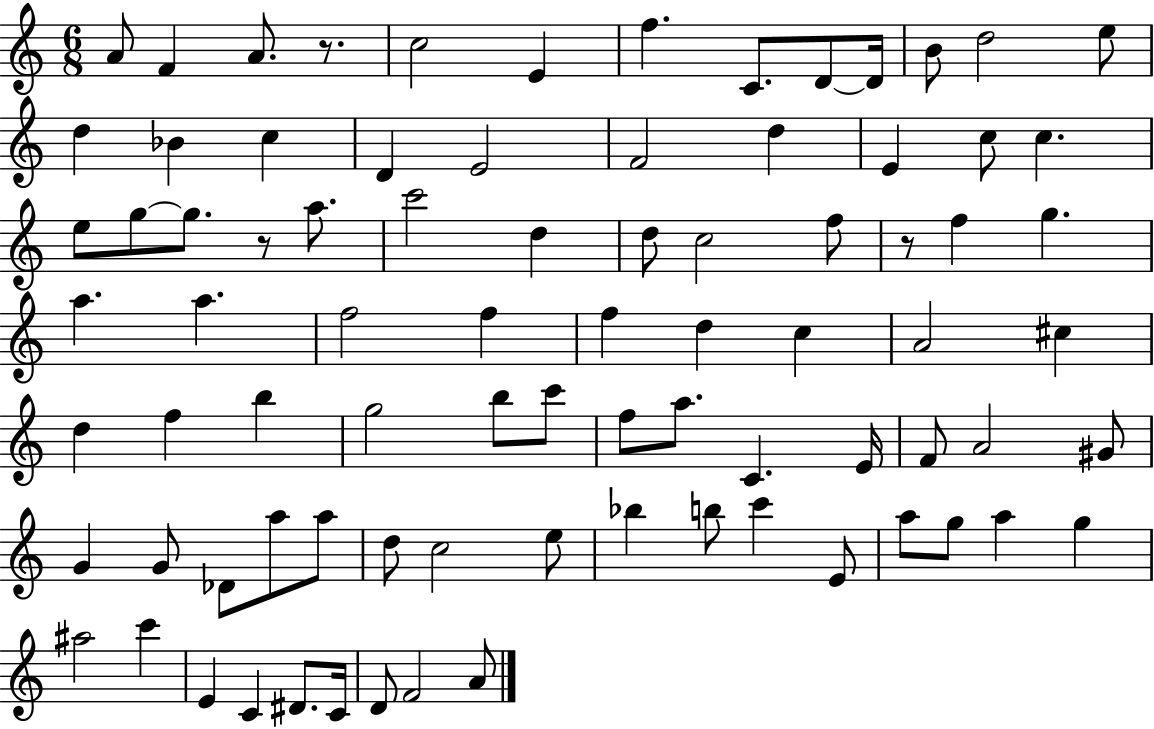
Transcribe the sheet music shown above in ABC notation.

X:1
T:
M:6/8
L:1/8
K:C
A F2 A3/2 z3/2 | c4 E2 | f3 C3/2 D- D/2 | B d4 e |
d2 _B2 c2 | D2 E4 | F4 d2 | E2 c c3 |
e g- g3/2 z a3/2 | c'4 d2 | d c4 f | z f2 g3 |
a3 a3 | f4 f2 | f2 d2 c2 | A4 ^c2 |
d2 f2 b2 | g4 b c' | f a3/2 C3 E/2 | F A4 ^G |
G2 G _D a a | d c4 e | _b2 =b c'2 E | a g a2 g2 |
^a4 c'2 | E2 C2 ^D3/2 C/2 | D F4 A |]